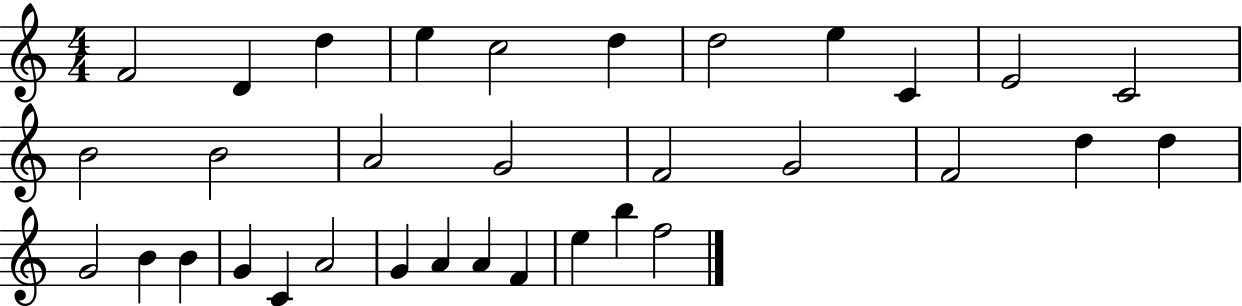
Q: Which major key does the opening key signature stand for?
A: C major